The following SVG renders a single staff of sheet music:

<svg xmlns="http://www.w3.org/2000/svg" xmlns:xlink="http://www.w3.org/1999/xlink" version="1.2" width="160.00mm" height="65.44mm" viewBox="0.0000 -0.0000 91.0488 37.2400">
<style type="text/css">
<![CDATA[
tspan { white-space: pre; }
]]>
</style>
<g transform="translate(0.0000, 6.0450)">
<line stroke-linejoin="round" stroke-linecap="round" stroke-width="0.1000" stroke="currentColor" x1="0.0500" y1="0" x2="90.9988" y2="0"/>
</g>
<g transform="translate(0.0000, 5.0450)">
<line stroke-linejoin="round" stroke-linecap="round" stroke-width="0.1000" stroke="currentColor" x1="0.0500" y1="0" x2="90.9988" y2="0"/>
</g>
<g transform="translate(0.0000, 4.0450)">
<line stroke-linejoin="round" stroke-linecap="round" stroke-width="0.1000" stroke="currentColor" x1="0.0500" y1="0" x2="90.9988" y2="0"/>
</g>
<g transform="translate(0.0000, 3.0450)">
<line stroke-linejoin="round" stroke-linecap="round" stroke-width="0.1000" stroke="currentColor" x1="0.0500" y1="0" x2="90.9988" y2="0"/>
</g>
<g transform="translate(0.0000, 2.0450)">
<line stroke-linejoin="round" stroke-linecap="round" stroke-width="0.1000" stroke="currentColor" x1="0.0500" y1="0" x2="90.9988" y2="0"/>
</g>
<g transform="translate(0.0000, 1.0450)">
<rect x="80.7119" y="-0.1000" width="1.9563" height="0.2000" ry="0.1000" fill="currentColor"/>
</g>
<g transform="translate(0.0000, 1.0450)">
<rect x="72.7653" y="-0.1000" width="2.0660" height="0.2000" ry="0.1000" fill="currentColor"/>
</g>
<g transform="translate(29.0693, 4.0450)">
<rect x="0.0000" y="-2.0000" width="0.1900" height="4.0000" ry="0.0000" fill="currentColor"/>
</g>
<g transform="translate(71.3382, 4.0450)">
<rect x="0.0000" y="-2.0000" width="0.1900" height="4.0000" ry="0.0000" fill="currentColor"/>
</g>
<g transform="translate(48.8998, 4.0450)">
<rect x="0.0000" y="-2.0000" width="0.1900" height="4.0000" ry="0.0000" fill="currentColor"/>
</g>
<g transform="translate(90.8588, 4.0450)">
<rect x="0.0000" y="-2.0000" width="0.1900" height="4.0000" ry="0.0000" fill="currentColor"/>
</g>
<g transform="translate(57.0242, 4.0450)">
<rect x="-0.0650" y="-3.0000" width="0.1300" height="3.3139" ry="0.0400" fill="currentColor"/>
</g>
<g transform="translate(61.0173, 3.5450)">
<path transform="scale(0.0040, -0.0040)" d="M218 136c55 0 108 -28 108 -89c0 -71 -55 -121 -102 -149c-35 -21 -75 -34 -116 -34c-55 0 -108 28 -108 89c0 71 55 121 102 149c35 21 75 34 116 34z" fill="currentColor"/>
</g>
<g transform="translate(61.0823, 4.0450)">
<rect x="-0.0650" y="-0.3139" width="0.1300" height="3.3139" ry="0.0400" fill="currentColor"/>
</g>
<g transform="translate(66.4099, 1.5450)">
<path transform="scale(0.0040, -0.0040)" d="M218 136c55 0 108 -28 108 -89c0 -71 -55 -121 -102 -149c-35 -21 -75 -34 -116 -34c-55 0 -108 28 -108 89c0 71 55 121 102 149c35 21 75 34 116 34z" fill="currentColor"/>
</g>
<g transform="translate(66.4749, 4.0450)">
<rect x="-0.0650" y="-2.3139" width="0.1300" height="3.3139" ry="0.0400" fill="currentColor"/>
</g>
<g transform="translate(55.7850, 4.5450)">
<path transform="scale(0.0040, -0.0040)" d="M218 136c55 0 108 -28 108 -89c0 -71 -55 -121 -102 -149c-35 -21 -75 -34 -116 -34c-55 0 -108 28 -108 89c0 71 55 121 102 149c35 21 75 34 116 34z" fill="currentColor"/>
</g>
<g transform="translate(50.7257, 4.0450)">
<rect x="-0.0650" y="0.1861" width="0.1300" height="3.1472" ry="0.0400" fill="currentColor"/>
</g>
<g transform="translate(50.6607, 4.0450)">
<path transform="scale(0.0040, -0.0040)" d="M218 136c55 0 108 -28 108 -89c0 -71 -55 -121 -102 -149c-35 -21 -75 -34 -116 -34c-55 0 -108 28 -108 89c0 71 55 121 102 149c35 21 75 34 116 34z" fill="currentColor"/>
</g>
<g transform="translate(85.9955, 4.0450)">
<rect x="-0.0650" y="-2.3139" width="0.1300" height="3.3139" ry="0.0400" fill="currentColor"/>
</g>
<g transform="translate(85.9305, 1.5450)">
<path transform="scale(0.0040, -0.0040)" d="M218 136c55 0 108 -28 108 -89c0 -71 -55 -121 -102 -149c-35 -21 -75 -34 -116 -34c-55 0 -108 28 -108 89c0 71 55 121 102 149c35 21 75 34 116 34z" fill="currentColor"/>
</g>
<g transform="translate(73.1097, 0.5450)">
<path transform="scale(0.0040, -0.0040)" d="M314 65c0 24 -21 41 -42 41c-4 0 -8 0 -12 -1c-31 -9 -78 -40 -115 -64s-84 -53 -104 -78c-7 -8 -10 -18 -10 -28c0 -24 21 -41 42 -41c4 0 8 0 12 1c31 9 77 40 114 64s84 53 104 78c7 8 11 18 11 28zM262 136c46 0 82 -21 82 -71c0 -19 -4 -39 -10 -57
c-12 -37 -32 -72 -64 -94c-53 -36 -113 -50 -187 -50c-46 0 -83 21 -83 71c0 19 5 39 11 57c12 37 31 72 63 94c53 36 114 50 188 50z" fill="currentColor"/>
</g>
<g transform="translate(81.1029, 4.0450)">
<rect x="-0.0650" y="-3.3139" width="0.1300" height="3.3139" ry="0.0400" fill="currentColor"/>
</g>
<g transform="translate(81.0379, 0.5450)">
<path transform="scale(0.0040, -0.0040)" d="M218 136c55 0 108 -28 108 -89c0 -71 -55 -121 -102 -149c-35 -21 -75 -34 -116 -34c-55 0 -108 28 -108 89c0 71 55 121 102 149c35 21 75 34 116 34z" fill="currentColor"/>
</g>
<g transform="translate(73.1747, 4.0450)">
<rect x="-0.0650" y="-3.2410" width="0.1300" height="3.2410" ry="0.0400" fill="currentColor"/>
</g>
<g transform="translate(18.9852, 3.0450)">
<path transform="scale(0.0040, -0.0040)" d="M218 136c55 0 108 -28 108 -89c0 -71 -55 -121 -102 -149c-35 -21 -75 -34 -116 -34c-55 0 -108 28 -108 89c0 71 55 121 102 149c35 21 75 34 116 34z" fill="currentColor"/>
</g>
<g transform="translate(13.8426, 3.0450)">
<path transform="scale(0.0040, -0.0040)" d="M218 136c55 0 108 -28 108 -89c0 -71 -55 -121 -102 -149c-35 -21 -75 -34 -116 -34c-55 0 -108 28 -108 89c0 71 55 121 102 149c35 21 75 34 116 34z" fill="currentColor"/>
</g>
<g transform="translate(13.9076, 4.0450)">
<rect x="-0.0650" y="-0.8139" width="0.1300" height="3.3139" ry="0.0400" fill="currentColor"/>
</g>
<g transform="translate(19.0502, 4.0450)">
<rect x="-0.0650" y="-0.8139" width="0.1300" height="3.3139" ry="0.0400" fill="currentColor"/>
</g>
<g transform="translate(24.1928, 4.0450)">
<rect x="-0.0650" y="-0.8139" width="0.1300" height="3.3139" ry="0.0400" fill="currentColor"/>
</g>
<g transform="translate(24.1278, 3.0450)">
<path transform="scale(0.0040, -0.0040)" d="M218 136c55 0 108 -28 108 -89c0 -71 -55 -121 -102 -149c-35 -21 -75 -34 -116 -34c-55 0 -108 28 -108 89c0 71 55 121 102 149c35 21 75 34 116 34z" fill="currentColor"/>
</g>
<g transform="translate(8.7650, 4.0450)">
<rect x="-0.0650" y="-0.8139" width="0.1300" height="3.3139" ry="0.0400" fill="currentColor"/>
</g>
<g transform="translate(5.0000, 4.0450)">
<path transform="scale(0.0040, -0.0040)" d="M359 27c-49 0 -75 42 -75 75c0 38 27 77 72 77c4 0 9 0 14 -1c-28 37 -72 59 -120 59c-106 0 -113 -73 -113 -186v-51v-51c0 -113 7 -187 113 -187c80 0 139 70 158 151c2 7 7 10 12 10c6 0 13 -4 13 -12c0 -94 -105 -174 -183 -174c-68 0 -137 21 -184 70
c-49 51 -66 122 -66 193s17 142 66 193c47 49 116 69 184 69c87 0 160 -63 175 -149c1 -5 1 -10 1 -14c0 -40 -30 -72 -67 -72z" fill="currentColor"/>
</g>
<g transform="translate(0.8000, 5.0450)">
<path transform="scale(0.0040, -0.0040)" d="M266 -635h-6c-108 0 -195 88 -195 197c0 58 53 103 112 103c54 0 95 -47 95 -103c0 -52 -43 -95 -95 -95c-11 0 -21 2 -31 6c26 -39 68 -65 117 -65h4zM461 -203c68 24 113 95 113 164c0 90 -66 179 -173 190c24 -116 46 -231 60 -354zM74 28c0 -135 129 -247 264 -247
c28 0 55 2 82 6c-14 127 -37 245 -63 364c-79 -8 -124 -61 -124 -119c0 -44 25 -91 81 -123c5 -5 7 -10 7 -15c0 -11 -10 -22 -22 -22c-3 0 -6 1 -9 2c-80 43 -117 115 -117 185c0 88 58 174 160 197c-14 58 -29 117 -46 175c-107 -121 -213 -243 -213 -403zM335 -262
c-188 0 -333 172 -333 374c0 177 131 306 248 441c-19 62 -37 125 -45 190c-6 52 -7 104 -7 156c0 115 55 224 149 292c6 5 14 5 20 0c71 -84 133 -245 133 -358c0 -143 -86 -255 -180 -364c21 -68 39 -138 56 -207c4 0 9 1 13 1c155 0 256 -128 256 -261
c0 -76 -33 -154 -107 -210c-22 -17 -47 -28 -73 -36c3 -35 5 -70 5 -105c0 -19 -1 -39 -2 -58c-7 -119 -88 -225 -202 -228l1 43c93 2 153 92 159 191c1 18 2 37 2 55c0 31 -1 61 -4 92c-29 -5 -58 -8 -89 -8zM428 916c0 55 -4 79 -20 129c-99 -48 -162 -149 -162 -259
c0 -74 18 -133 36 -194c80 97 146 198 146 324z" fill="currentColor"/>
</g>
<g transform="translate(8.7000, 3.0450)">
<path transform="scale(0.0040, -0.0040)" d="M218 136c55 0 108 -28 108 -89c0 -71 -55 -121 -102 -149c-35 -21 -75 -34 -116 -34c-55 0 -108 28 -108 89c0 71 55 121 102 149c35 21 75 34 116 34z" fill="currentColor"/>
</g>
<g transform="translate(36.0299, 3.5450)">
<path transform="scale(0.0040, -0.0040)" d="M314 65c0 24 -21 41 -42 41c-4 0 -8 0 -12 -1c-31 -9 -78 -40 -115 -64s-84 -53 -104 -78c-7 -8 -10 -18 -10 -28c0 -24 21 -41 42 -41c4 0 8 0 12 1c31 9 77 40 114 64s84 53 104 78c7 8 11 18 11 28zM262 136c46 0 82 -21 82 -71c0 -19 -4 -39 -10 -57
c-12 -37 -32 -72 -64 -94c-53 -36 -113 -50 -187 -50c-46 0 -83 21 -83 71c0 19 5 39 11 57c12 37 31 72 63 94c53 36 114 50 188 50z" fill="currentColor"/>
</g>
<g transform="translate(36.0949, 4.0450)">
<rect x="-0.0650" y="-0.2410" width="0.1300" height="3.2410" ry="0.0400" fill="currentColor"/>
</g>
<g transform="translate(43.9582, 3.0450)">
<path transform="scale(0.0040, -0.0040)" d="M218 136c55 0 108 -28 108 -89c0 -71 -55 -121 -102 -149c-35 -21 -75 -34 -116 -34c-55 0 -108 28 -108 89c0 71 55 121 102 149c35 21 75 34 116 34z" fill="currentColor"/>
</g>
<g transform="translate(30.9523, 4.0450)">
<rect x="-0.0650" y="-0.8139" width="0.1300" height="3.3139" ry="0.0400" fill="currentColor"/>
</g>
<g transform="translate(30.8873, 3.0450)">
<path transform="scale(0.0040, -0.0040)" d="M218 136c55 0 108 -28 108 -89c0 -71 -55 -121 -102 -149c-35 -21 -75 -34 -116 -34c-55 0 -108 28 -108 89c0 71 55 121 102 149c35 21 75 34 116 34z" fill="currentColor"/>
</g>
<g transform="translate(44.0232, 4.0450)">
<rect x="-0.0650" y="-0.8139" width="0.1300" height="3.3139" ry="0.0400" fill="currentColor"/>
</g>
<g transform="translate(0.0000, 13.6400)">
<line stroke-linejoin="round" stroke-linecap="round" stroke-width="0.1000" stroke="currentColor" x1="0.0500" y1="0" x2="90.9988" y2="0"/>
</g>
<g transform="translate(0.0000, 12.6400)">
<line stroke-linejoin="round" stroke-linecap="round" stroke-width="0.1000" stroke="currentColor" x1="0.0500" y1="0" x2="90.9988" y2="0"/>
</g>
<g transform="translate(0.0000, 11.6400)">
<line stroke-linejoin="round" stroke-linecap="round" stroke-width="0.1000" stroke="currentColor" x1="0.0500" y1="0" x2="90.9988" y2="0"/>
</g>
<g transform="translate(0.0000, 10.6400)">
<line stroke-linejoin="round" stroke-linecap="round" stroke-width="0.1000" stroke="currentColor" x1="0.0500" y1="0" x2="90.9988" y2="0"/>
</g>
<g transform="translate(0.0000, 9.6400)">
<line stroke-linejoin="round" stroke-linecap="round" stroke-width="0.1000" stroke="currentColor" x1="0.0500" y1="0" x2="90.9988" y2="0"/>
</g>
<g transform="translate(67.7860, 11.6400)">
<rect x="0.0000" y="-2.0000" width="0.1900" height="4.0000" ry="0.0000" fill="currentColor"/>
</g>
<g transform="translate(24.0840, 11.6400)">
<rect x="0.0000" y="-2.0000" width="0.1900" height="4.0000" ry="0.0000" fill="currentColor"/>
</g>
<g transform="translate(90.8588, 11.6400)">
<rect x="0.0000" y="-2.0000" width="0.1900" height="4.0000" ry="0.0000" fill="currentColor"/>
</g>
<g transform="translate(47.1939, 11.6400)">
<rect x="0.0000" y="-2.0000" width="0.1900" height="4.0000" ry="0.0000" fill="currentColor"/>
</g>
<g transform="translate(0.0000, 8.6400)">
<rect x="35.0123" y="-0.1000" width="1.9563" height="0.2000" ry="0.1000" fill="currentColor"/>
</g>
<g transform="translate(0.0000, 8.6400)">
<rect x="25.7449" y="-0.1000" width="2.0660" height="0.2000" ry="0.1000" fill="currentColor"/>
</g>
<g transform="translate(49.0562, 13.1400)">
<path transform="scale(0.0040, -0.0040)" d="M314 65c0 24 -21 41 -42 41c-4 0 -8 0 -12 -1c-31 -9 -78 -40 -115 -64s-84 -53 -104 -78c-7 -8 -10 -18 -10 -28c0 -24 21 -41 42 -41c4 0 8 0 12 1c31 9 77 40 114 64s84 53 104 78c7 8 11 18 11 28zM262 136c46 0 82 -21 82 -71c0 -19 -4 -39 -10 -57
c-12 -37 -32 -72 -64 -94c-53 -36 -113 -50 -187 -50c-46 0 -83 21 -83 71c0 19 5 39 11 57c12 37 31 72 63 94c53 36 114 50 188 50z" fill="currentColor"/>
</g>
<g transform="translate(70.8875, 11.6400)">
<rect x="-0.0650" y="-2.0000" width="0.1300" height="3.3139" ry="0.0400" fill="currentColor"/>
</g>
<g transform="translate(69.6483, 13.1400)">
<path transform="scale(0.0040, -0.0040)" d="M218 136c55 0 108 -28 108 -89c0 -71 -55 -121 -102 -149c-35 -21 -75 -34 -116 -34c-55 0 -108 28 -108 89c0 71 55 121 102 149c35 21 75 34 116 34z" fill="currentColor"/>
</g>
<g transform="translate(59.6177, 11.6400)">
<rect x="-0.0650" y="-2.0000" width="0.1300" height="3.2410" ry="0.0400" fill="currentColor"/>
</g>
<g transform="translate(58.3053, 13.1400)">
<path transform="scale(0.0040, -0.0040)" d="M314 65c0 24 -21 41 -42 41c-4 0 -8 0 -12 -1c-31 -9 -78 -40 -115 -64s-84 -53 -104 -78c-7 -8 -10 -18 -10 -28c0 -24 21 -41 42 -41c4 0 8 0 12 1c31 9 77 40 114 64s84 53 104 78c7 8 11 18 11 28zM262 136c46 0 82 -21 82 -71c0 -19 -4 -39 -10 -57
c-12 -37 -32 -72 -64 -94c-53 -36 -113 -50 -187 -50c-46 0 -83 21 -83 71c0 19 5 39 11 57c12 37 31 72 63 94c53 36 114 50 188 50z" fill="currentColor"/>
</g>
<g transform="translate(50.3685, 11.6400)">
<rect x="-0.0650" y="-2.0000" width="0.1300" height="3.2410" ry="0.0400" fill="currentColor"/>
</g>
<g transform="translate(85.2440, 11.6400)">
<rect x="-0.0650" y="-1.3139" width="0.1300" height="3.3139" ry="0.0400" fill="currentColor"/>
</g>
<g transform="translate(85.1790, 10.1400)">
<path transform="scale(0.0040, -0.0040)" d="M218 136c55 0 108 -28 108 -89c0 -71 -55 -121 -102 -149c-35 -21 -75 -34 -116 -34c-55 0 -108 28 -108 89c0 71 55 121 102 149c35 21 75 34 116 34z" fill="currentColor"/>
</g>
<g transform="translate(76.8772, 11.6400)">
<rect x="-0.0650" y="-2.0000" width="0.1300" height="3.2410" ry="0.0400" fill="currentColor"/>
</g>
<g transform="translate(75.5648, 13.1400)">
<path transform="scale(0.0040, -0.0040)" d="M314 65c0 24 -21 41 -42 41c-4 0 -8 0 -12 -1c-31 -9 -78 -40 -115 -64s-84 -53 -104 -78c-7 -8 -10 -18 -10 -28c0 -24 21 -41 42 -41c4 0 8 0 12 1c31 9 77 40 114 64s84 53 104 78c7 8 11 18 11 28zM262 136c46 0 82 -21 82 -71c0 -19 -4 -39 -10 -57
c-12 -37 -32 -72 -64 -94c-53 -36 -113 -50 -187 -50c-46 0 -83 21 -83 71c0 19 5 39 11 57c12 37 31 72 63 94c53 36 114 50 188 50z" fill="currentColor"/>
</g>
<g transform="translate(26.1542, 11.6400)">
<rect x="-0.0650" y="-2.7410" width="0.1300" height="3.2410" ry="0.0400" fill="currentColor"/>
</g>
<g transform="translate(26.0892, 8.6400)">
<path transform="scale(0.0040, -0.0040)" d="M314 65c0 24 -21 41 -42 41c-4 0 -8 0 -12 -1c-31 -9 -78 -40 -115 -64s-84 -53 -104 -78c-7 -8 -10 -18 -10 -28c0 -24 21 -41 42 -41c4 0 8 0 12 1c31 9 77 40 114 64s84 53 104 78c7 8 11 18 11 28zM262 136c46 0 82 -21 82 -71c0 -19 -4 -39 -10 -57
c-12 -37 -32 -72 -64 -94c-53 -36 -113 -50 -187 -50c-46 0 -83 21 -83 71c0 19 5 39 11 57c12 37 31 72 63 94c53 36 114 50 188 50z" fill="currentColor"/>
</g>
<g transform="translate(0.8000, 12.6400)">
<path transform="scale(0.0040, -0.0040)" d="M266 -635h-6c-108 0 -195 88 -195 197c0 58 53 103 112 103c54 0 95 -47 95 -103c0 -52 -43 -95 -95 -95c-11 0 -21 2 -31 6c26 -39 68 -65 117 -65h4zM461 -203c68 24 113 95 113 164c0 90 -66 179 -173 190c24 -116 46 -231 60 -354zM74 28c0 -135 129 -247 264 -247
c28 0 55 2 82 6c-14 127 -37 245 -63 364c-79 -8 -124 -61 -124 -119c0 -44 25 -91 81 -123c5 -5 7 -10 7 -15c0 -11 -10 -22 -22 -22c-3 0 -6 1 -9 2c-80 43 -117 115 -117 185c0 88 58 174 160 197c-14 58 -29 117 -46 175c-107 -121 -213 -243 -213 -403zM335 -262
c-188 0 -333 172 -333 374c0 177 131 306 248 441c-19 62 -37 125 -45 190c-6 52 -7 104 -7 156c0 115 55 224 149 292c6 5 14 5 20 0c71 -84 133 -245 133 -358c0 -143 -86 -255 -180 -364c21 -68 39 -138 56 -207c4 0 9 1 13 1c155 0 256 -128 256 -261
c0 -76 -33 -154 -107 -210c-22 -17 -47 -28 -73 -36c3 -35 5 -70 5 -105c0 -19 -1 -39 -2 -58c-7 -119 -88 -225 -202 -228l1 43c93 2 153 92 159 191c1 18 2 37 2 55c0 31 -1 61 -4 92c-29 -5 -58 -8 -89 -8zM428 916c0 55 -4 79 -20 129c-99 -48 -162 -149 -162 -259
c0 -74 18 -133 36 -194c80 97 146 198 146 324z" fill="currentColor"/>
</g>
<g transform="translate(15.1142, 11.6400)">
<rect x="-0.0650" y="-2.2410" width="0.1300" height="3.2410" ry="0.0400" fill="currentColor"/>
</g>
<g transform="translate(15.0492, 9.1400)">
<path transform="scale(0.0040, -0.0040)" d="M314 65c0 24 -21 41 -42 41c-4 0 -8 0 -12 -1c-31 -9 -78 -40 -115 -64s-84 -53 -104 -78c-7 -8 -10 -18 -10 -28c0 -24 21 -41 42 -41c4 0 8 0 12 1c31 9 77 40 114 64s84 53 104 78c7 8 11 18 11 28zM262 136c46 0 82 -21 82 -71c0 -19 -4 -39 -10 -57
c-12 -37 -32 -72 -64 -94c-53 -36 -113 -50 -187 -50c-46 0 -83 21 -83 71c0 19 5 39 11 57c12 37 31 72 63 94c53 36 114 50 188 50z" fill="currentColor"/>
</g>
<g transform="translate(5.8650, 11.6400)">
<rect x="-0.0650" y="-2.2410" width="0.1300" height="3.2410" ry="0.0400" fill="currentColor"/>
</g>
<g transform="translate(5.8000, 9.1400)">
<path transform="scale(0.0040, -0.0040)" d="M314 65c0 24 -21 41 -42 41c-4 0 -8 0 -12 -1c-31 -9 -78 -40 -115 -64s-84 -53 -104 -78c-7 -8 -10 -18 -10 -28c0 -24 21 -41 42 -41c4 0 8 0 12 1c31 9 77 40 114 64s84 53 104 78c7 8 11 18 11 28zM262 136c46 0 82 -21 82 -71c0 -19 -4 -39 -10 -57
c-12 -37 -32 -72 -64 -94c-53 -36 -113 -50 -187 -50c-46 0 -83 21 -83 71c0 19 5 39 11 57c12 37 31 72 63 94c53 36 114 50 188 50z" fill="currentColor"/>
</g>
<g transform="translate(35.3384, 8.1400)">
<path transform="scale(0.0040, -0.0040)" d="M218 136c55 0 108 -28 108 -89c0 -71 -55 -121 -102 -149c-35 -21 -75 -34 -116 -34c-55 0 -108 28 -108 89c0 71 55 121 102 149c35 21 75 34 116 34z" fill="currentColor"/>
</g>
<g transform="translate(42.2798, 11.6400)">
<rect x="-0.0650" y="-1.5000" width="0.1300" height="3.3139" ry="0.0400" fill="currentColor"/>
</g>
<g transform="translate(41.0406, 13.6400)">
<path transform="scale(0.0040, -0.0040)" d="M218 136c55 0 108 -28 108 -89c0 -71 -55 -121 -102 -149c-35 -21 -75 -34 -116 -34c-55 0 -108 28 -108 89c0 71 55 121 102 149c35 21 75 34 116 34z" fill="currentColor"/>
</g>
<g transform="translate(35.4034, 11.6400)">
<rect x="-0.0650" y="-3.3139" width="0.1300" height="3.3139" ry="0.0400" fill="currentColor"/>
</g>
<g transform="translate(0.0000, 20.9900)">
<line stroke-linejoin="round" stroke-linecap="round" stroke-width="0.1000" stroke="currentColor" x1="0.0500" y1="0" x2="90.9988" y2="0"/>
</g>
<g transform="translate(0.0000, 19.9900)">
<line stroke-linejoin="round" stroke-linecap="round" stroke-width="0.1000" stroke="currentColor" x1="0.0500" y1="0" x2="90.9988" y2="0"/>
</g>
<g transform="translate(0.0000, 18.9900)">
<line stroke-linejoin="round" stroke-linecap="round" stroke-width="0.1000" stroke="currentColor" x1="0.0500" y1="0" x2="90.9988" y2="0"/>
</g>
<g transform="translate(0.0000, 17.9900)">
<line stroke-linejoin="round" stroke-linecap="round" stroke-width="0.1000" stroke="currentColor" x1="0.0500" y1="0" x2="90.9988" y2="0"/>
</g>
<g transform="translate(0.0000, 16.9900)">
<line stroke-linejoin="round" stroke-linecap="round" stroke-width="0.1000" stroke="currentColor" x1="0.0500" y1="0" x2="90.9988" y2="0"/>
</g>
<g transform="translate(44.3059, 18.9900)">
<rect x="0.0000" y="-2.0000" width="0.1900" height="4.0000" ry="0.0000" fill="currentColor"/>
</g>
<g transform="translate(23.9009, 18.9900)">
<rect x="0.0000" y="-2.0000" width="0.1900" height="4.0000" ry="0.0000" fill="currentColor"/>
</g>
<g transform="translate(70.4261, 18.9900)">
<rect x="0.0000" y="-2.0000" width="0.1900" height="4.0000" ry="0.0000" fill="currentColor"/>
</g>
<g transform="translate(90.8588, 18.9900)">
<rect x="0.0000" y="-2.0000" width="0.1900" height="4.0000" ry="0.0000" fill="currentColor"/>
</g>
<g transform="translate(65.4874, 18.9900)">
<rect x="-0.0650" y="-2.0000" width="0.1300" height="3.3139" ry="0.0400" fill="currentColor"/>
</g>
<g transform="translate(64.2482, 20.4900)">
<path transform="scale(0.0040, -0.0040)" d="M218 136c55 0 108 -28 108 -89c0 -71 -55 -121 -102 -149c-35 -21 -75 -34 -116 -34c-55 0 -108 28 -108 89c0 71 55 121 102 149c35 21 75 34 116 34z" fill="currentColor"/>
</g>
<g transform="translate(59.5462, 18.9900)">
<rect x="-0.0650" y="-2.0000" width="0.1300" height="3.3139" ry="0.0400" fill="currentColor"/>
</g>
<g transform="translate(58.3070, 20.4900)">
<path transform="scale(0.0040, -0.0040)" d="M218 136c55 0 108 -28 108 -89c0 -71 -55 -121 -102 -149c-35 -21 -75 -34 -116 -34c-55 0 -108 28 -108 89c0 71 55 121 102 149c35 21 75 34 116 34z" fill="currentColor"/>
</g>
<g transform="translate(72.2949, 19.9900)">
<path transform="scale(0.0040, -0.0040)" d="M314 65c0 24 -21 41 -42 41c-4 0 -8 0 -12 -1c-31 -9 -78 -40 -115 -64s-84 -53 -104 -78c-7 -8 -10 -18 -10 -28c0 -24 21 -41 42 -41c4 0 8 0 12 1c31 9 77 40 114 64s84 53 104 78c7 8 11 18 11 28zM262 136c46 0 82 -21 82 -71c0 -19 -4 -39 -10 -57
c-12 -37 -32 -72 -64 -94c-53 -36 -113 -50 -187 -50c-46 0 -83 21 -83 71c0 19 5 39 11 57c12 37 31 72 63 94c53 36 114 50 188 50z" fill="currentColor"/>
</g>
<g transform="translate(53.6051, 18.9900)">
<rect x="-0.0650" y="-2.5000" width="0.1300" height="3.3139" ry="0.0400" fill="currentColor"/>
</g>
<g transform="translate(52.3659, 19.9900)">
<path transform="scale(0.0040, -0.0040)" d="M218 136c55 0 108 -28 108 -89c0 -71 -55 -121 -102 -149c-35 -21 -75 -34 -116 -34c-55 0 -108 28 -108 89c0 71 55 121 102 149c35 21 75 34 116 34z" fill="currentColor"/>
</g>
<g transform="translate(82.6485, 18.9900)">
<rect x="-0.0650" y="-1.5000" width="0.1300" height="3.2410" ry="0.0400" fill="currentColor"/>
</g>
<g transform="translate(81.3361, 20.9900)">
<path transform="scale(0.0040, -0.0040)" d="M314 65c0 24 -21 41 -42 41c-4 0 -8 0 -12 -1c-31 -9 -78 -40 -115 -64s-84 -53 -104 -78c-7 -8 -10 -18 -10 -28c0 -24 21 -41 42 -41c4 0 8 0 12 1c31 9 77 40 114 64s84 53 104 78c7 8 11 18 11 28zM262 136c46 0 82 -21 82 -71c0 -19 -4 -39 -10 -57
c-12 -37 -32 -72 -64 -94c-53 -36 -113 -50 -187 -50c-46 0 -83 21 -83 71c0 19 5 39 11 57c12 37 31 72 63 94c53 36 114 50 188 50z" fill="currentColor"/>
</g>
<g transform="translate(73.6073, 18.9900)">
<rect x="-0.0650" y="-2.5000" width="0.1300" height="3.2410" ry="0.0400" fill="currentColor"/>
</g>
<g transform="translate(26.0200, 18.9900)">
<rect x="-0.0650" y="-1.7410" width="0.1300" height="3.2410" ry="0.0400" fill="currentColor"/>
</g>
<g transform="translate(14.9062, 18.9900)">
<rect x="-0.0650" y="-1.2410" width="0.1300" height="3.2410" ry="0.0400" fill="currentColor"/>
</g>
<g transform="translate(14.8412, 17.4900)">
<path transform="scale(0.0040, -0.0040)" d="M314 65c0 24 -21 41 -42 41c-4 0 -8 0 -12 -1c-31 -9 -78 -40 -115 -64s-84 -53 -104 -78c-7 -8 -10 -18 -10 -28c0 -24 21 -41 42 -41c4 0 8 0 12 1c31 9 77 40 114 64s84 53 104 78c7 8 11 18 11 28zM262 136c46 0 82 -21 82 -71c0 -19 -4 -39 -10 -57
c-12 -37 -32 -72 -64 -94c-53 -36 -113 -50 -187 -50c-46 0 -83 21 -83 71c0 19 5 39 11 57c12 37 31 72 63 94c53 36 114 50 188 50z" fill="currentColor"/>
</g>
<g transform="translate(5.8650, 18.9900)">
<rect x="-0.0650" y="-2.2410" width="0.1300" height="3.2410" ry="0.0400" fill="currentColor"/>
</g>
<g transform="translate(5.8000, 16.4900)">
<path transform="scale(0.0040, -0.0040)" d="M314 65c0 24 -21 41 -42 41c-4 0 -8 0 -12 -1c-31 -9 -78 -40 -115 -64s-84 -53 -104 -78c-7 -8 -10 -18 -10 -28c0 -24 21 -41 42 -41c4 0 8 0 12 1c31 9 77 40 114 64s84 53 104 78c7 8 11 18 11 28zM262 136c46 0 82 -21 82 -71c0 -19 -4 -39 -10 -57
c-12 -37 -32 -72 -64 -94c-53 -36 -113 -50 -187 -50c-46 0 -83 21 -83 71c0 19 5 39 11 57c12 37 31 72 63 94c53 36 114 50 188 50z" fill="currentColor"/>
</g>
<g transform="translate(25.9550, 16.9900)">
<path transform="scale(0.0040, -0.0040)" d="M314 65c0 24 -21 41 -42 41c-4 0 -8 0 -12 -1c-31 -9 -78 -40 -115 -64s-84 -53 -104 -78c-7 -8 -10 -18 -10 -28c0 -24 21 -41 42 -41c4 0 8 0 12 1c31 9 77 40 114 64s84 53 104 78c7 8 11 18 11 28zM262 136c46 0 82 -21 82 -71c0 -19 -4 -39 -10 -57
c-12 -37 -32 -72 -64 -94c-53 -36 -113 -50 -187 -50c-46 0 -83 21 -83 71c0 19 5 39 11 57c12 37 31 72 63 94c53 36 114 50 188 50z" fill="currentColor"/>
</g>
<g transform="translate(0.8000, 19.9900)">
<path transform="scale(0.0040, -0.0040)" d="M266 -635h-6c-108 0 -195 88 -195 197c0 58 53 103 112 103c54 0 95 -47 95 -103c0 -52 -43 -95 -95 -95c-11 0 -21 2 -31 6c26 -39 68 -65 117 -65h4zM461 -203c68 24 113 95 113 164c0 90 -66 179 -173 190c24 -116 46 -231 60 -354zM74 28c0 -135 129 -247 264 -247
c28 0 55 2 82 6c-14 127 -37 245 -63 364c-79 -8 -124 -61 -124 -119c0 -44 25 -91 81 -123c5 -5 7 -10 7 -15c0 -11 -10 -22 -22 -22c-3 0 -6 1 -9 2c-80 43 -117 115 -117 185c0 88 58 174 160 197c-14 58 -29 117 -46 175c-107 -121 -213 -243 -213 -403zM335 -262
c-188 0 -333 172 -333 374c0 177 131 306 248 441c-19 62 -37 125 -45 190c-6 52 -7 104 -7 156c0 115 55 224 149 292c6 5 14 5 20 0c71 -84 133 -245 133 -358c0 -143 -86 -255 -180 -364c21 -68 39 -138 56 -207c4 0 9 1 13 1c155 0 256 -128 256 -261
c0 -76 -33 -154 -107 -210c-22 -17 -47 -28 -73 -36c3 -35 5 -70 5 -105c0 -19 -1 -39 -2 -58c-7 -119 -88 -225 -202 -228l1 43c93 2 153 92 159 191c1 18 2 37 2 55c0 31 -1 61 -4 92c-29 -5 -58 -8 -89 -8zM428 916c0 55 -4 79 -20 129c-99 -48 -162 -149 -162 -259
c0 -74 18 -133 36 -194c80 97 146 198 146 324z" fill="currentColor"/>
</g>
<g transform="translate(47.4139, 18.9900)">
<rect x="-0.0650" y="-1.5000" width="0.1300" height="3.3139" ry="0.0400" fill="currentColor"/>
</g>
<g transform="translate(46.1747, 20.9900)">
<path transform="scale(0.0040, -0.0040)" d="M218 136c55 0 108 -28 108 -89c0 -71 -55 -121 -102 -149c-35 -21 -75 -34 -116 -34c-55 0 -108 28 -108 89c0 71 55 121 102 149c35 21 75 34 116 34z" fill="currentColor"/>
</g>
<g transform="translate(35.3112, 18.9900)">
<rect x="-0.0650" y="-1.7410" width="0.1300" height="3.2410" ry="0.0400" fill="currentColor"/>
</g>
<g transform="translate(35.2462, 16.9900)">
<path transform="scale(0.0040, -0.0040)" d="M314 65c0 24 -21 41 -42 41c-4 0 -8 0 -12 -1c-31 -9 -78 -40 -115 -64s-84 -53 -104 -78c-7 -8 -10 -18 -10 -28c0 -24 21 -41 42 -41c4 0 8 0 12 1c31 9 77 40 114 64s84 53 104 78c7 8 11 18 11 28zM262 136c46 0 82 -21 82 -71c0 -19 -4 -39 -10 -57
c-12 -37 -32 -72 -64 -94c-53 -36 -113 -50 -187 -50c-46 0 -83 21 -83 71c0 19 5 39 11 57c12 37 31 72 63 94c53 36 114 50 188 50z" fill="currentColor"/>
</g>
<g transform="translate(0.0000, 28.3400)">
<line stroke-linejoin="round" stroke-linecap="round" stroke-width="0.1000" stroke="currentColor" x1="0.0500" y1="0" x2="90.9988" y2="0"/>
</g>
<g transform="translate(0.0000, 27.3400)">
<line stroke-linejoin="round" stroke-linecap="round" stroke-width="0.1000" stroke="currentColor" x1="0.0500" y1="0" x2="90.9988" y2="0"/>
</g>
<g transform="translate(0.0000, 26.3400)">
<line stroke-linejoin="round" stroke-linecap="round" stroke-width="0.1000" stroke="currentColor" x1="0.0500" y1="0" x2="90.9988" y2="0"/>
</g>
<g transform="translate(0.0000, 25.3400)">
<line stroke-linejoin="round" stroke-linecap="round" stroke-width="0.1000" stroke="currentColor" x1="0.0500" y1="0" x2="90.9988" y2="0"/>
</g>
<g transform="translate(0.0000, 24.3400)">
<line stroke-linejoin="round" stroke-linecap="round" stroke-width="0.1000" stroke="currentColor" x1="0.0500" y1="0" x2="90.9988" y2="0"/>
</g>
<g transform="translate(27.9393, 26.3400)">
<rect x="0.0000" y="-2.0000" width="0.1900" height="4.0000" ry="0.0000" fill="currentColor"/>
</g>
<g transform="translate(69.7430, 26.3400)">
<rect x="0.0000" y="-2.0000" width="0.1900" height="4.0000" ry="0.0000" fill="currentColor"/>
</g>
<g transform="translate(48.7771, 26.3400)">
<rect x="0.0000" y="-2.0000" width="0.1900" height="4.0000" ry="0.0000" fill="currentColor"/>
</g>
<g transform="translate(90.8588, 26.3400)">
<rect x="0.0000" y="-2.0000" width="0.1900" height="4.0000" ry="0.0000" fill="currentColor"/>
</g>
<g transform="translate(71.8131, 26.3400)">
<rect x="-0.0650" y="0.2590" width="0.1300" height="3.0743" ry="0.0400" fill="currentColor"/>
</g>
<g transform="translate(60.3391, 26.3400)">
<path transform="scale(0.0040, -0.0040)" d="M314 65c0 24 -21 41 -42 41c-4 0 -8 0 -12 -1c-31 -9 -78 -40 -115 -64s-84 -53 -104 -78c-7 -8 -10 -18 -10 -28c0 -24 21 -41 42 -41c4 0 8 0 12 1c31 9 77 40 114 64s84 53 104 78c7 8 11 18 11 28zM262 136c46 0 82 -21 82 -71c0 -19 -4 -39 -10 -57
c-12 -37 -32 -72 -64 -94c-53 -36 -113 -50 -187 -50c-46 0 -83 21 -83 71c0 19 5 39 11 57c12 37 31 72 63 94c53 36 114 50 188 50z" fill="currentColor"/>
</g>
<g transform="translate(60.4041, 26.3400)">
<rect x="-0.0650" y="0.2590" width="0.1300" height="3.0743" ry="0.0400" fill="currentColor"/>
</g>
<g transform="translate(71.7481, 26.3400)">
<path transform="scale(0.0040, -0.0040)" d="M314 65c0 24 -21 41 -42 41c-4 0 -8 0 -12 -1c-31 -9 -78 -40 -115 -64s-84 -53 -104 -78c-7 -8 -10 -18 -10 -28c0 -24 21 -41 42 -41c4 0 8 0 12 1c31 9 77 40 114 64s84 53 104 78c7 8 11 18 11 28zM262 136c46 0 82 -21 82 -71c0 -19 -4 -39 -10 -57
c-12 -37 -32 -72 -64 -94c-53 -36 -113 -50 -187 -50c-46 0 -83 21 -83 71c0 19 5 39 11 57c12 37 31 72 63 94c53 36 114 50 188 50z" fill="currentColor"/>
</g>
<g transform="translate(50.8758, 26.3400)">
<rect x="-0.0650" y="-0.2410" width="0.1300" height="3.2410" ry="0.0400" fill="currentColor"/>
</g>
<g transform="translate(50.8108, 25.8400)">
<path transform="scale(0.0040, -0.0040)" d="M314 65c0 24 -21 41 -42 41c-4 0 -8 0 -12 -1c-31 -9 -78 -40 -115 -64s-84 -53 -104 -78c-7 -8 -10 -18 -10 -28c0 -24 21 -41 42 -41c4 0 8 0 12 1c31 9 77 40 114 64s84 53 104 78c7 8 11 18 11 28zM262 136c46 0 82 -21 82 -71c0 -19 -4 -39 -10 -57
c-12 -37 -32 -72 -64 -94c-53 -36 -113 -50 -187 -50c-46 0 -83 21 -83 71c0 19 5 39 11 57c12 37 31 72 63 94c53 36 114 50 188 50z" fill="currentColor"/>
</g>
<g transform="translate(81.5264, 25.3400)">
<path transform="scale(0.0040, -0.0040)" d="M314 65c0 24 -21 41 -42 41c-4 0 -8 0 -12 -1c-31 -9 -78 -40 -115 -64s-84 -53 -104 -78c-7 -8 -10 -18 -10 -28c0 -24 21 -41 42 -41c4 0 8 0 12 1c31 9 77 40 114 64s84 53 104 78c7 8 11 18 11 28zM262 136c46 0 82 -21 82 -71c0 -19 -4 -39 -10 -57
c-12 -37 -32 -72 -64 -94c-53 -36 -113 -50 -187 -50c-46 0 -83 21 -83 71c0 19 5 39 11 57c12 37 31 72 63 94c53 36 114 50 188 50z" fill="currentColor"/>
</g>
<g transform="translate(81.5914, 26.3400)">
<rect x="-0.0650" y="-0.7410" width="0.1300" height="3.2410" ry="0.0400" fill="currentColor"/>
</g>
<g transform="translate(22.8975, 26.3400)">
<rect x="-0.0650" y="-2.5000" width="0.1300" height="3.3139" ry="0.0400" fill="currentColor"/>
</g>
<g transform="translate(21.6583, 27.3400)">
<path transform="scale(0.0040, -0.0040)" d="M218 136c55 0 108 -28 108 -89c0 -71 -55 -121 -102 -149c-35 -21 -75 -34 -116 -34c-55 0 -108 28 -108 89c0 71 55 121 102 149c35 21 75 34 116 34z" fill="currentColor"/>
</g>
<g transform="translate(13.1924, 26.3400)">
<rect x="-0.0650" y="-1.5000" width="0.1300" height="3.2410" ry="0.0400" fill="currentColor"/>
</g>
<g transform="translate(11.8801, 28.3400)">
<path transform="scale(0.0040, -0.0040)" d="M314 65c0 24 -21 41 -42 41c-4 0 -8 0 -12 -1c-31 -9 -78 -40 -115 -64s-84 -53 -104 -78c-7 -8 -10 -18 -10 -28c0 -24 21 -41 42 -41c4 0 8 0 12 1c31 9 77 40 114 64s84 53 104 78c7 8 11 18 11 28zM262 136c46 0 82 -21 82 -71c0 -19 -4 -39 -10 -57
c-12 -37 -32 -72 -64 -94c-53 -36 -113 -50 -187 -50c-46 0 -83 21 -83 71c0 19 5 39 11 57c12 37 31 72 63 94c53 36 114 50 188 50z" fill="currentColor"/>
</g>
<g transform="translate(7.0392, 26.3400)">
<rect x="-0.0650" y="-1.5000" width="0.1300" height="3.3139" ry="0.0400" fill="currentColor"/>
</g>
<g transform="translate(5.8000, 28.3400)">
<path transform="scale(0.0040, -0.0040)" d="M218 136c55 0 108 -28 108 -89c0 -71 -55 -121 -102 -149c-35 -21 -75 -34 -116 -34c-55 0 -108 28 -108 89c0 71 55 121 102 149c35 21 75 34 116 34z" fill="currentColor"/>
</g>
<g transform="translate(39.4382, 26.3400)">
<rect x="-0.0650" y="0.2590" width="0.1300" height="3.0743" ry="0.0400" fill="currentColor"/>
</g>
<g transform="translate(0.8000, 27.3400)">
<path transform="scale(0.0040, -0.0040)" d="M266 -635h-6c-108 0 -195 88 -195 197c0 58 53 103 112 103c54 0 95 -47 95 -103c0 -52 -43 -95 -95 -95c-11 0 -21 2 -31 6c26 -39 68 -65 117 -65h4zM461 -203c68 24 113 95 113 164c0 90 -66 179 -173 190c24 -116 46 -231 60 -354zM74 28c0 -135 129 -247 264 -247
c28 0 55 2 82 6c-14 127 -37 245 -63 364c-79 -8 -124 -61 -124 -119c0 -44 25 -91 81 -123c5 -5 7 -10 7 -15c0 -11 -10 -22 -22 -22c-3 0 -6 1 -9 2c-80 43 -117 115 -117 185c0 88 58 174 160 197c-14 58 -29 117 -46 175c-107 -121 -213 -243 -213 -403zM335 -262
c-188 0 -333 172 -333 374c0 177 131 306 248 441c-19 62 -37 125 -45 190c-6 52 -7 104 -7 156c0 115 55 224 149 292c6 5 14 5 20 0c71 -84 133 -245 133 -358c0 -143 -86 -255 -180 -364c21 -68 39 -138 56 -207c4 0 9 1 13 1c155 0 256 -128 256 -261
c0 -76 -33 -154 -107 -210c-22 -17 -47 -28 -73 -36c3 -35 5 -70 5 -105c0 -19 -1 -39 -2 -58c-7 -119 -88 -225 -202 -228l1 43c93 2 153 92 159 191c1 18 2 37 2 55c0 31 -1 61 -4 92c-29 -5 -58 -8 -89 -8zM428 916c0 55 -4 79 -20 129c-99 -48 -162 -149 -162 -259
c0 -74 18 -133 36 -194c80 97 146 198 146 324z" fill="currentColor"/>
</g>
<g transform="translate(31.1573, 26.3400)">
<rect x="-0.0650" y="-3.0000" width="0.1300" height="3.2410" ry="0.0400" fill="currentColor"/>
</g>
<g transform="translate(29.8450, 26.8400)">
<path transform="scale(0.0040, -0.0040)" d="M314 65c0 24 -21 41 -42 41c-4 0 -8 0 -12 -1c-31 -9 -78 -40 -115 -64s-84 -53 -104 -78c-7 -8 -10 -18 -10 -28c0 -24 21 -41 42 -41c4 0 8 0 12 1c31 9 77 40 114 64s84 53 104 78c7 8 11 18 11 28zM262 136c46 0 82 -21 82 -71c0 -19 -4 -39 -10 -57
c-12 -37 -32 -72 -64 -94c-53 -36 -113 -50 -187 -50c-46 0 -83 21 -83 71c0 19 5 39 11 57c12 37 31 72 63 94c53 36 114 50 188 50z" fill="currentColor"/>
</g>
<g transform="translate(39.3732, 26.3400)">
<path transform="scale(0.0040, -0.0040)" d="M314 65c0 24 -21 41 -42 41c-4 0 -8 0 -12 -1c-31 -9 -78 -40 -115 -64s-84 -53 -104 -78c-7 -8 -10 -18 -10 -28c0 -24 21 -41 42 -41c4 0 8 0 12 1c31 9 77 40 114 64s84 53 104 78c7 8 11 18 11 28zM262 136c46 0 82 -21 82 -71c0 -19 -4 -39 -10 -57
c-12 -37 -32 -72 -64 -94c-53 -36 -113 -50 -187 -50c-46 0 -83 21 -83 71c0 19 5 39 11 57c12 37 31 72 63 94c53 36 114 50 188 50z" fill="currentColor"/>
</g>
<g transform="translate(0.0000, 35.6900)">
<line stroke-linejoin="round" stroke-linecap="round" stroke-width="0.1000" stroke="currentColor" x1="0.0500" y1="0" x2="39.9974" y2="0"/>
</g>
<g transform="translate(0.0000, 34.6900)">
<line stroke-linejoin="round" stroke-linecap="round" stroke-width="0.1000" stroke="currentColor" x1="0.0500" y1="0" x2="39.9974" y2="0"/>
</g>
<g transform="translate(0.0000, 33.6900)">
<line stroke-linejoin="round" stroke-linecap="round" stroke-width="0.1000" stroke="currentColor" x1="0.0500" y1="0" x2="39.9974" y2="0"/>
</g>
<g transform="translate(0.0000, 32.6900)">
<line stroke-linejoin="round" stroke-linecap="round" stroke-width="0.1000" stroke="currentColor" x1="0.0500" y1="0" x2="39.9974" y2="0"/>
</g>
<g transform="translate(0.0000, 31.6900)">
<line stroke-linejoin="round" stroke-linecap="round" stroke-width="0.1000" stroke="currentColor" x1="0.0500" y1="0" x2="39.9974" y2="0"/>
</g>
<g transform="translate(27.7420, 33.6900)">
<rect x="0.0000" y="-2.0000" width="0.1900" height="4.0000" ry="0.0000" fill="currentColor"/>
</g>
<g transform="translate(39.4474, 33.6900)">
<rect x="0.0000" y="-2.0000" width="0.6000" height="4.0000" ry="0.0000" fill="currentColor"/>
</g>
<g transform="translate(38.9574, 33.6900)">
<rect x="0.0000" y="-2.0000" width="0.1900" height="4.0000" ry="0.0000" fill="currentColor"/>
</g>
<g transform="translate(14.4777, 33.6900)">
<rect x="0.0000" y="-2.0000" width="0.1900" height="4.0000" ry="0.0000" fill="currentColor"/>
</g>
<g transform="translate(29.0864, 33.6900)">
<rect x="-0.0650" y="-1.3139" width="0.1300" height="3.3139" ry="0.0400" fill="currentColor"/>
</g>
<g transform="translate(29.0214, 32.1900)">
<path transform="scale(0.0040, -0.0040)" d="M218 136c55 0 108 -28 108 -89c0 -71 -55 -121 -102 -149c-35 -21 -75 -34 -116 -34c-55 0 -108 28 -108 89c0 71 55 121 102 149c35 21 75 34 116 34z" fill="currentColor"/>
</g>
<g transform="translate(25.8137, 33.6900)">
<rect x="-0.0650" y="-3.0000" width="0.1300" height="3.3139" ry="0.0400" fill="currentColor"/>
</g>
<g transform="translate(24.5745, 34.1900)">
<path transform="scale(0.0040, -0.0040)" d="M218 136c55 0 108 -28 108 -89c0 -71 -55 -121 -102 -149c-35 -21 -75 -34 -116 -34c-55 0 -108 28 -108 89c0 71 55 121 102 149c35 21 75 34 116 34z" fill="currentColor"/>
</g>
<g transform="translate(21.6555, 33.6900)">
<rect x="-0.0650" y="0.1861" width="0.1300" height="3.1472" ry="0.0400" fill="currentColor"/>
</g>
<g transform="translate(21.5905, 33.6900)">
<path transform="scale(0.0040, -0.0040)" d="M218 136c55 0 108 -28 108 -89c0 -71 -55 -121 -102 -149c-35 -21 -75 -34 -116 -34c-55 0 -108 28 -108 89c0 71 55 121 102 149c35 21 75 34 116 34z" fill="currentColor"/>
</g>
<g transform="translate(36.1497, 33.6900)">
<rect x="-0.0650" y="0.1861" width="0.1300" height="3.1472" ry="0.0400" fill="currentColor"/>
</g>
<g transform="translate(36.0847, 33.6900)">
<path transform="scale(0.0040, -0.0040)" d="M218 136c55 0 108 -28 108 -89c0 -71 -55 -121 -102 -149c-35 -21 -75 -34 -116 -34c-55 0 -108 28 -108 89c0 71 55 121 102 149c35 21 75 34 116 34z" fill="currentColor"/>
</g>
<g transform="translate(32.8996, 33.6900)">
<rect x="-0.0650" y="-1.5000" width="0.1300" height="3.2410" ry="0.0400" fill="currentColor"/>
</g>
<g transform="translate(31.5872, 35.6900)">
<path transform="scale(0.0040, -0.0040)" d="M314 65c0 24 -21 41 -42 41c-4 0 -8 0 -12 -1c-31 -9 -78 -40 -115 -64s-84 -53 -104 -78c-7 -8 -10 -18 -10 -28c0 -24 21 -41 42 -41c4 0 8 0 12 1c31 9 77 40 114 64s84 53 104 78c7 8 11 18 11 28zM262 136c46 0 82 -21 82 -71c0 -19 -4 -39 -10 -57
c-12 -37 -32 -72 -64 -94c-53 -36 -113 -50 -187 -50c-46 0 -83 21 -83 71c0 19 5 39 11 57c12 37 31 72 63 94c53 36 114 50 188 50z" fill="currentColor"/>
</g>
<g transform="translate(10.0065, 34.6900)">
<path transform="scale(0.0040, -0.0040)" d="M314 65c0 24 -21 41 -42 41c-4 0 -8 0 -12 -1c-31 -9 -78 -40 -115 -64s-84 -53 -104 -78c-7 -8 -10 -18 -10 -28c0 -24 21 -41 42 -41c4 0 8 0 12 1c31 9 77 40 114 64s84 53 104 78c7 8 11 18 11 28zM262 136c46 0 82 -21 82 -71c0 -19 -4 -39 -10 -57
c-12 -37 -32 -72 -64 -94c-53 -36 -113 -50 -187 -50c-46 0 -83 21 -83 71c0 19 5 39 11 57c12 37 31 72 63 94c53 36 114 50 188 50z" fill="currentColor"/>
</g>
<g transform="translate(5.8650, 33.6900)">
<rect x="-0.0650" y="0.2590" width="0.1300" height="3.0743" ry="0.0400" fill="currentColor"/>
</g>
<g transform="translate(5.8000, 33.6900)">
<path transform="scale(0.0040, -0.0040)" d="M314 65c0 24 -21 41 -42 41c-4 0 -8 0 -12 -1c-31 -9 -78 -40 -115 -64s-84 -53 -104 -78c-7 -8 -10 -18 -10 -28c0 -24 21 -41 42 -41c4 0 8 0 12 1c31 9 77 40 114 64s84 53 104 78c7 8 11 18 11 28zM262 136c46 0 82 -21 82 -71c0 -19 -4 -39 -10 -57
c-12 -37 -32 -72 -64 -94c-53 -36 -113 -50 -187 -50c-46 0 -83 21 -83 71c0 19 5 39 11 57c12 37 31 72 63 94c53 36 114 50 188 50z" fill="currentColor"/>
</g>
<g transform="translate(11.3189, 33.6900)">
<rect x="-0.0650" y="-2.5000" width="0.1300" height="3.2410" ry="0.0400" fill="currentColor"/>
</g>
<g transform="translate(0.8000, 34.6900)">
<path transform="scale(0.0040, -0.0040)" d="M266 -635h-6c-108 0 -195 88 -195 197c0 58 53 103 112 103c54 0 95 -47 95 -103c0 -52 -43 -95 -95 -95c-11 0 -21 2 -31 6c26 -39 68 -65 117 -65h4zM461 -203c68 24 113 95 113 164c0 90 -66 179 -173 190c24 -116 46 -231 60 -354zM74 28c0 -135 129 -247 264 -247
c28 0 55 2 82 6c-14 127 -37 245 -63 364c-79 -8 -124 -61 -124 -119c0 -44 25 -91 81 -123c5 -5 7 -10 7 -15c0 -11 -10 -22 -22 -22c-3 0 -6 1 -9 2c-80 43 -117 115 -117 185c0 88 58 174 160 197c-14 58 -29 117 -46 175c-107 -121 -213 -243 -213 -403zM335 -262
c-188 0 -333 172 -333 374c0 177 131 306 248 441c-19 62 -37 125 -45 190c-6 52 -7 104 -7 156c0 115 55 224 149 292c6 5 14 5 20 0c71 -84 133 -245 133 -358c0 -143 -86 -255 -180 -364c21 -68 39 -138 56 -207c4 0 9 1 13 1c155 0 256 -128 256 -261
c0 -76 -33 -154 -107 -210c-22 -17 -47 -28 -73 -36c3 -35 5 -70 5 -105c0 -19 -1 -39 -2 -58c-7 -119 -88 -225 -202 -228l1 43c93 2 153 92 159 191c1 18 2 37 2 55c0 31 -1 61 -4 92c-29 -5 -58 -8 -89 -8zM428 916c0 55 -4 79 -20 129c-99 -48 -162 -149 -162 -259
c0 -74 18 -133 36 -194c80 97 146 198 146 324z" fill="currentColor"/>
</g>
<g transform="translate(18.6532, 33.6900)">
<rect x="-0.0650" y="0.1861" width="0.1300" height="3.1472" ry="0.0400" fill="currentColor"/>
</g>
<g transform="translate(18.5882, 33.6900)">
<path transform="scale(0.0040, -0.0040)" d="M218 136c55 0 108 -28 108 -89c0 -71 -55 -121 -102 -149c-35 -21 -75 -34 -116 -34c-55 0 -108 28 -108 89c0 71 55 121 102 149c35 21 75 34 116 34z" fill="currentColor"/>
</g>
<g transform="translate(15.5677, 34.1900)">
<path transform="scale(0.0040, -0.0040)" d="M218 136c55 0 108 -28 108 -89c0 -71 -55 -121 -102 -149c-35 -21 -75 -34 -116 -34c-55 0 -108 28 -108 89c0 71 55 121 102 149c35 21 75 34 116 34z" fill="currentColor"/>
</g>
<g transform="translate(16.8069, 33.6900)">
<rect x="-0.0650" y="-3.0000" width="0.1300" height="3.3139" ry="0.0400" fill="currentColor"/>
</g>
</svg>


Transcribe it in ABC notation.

X:1
T:
M:C
L:1/8
K:C
d2 d2 d2 d2 | d2 c4 d2 | B2 A2 c2 g2 | b4 b2 g2 |
g4 g4 | a4 b2 E2 | F4 F4 | F2 F4 e2 |
g4 e4 | f4 f4 | E2 G2 F2 F2 | G4 E4 |
E2 E4 G2 | A4 B4 | c4 B4 | B4 d4 |
B4 G4 | A2 B2 B2 A2 | e2 E4 B2 |]